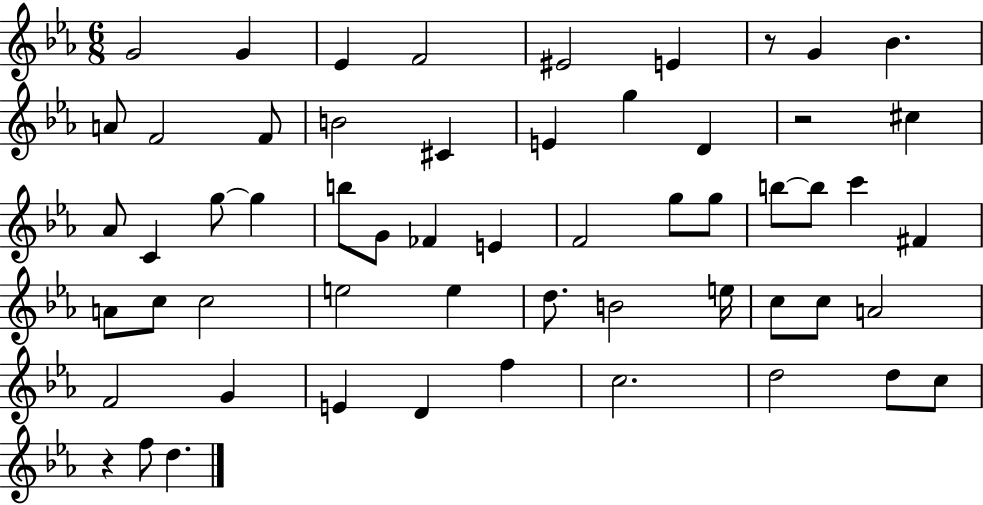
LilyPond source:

{
  \clef treble
  \numericTimeSignature
  \time 6/8
  \key ees \major
  g'2 g'4 | ees'4 f'2 | eis'2 e'4 | r8 g'4 bes'4. | \break a'8 f'2 f'8 | b'2 cis'4 | e'4 g''4 d'4 | r2 cis''4 | \break aes'8 c'4 g''8~ g''4 | b''8 g'8 fes'4 e'4 | f'2 g''8 g''8 | b''8~ b''8 c'''4 fis'4 | \break a'8 c''8 c''2 | e''2 e''4 | d''8. b'2 e''16 | c''8 c''8 a'2 | \break f'2 g'4 | e'4 d'4 f''4 | c''2. | d''2 d''8 c''8 | \break r4 f''8 d''4. | \bar "|."
}